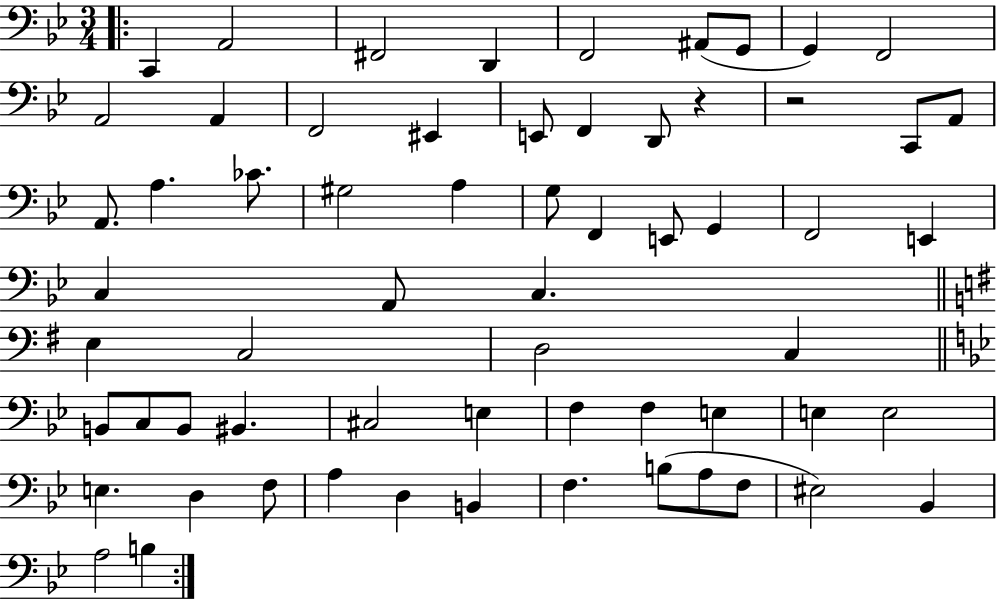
{
  \clef bass
  \numericTimeSignature
  \time 3/4
  \key bes \major
  \repeat volta 2 { \bar ".|:" c,4 a,2 | fis,2 d,4 | f,2 ais,8( g,8 | g,4) f,2 | \break a,2 a,4 | f,2 eis,4 | e,8 f,4 d,8 r4 | r2 c,8 a,8 | \break a,8. a4. ces'8. | gis2 a4 | g8 f,4 e,8 g,4 | f,2 e,4 | \break c4 a,8 c4. | \bar "||" \break \key e \minor e4 c2 | d2 c4 | \bar "||" \break \key g \minor b,8 c8 b,8 bis,4. | cis2 e4 | f4 f4 e4 | e4 e2 | \break e4. d4 f8 | a4 d4 b,4 | f4. b8( a8 f8 | eis2) bes,4 | \break a2 b4 | }
}